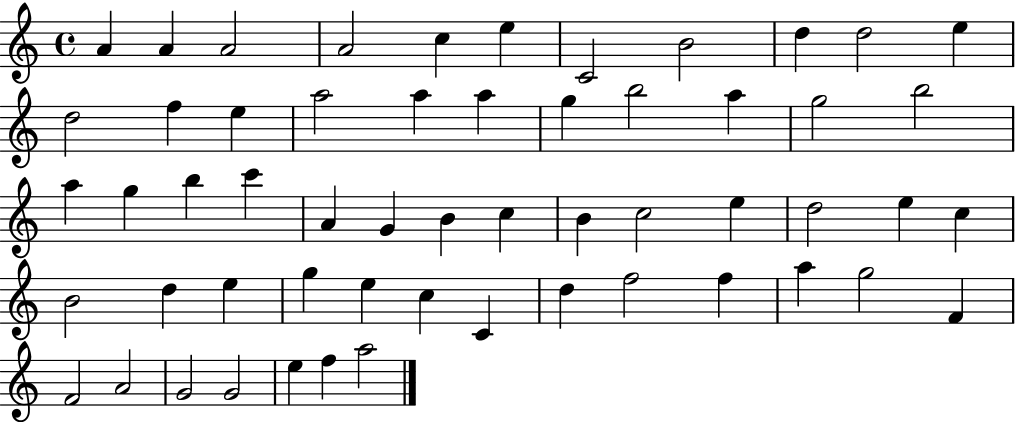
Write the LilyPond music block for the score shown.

{
  \clef treble
  \time 4/4
  \defaultTimeSignature
  \key c \major
  a'4 a'4 a'2 | a'2 c''4 e''4 | c'2 b'2 | d''4 d''2 e''4 | \break d''2 f''4 e''4 | a''2 a''4 a''4 | g''4 b''2 a''4 | g''2 b''2 | \break a''4 g''4 b''4 c'''4 | a'4 g'4 b'4 c''4 | b'4 c''2 e''4 | d''2 e''4 c''4 | \break b'2 d''4 e''4 | g''4 e''4 c''4 c'4 | d''4 f''2 f''4 | a''4 g''2 f'4 | \break f'2 a'2 | g'2 g'2 | e''4 f''4 a''2 | \bar "|."
}